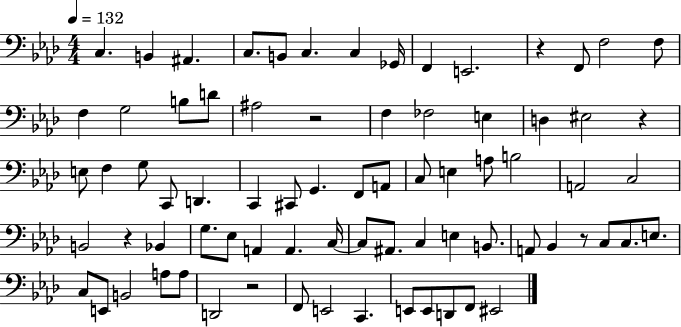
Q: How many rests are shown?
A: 6